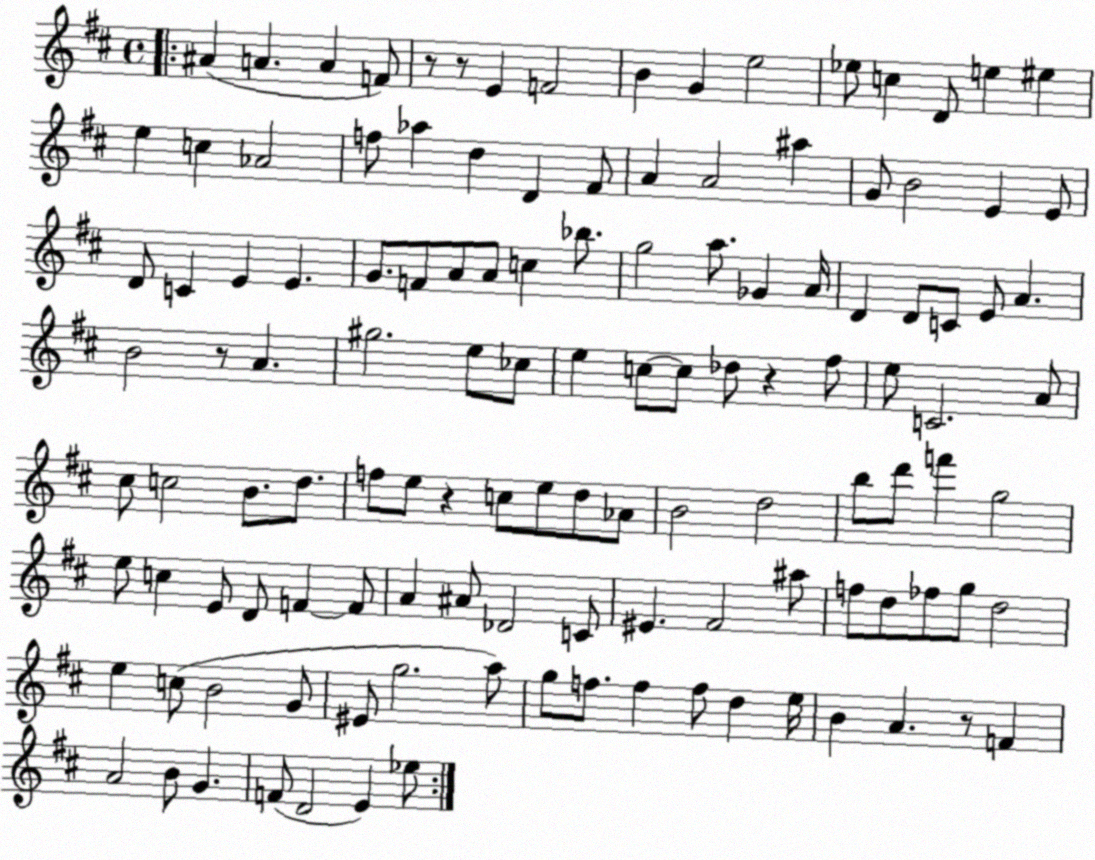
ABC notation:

X:1
T:
M:C
L:1/8
K:D
|: (^A2 =A3 =A2 =F) | z z E2 =F4 | B2 G2 e4 | _e =c2 D =e2 ^e2 |
e2 =c2 _A4 | =f _a2 d2 D2 ^F | A2 A4 ^a2 | G B4 E2 E |
D =C2 E2 E3 | G3/2 =F A A =c2 _b3/2 | g4 a3/2 _G2 A/2 | D2 D =C E A3 |
B4 z A3 | ^g6 e _c | e2 =c- =c _d z2 f | e =C6 A |
c =c4 B3/2 d3/2 | =f e z2 =c e d _A | B4 d4 | b d' =f'2 g4 |
e =c2 E D =F2- =F | A2 ^A _D4 =C | ^E3 F4 ^a | =f d _f g d4 |
e2 (=c B4 G | ^E g6 a) | g =f3/2 =f2 =f d2 e/2 | B2 A3 z =F2 |
A4 B G3 | (=F D4 E2) _e :|